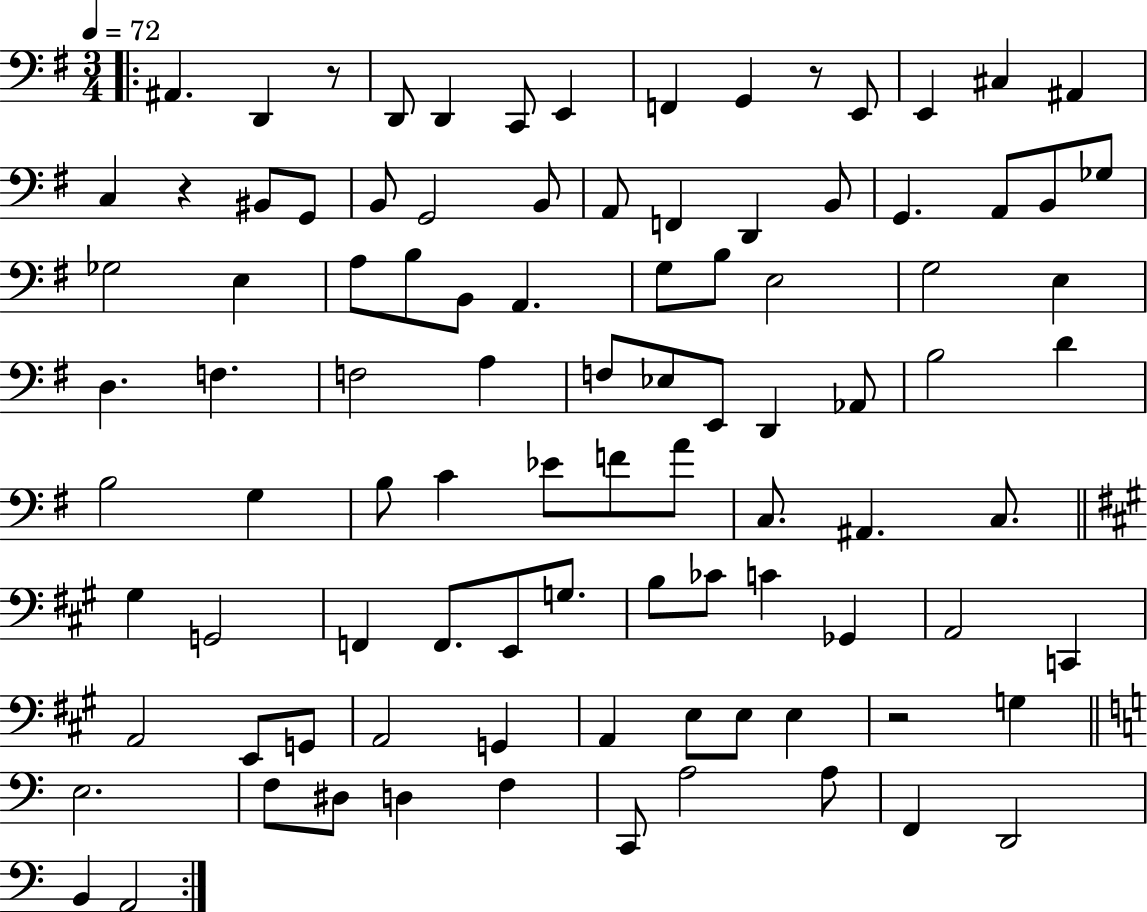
A#2/q. D2/q R/e D2/e D2/q C2/e E2/q F2/q G2/q R/e E2/e E2/q C#3/q A#2/q C3/q R/q B#2/e G2/e B2/e G2/h B2/e A2/e F2/q D2/q B2/e G2/q. A2/e B2/e Gb3/e Gb3/h E3/q A3/e B3/e B2/e A2/q. G3/e B3/e E3/h G3/h E3/q D3/q. F3/q. F3/h A3/q F3/e Eb3/e E2/e D2/q Ab2/e B3/h D4/q B3/h G3/q B3/e C4/q Eb4/e F4/e A4/e C3/e. A#2/q. C3/e. G#3/q G2/h F2/q F2/e. E2/e G3/e. B3/e Cb4/e C4/q Gb2/q A2/h C2/q A2/h E2/e G2/e A2/h G2/q A2/q E3/e E3/e E3/q R/h G3/q E3/h. F3/e D#3/e D3/q F3/q C2/e A3/h A3/e F2/q D2/h B2/q A2/h